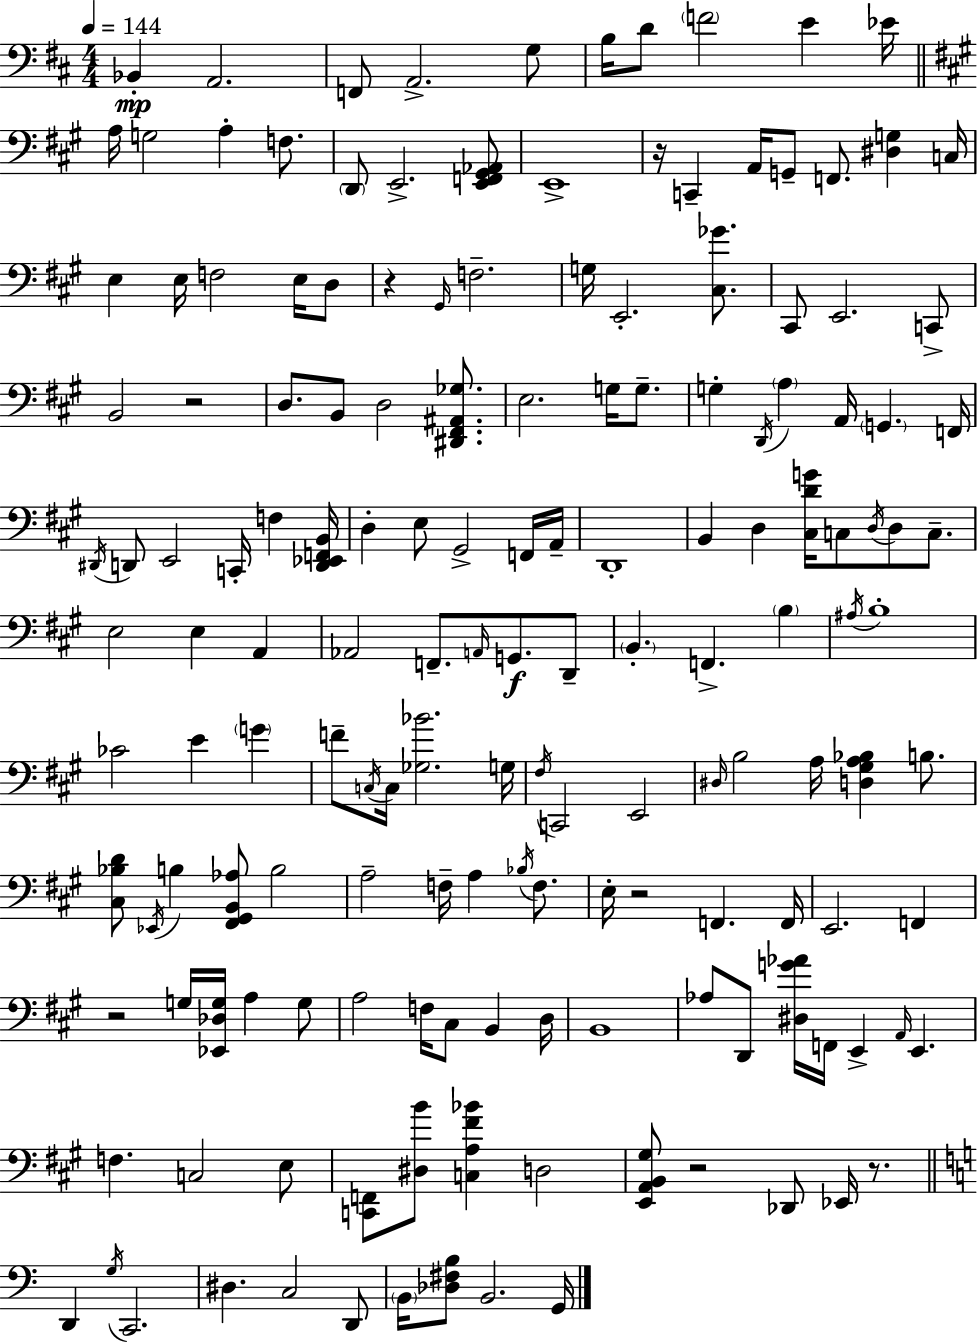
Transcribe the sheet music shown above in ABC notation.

X:1
T:
M:4/4
L:1/8
Q:1/4=144
K:D clef=bass
!mp!._B,,2 A,,6 | =F,, !accent!A,,6 G, | B,/2 D =F4 E2 _E/2 ||
K:A clef=bass
A,/2 =G,4 .A,2 =F,3/2 | D,, !accent!E,,6 [E,,=F,,G,,_A,,] | !accent!E,,8 | z/2 !tenuto!=C,,2 A,,/2 !tenuto!=G,, =F,,3/2 [^D,=G,]2 =C,/2 |
E,2 E,/2 =F,4 E,/2 D, | z2 {G,,/2} !tenuto!=F,6 | =G,/2 .E,,6 [C,_G]3/2 | C,, E,,6 !accent!=C,, |
B,,4 z4 | D,3/2 B,, D,4 [^D,,F,,^A,,_G,]3/2 | E,6 =G,/2 !tenuto!=G,3/2 | .=G,2 {/D,,/2} A,2 A,,/2 =G,,3 =F,,/2 |
{/^D,,/2} =D,, E,,4 .=C,,/2 =F,2 [=D,,_E,,=F,,B,,]/2 | .D,2 E, !accent!G,,4 =F,,/2 !tenuto!A,,/2 | .D,,8 | B,,2 D,2 [C,D=G]/2 =C, {/D,/2} D, !tenuto!=C,3/2 |
E,4 E,2 A,,2 | _A,,4 !tenuto!=F,,3/2 {=A,,/2} !f!=G,,3/2 !tenuto!D,, | .B,,3 !accent!=F,,3 B,2 | {/^A,/2} .B,8 |
_C4 E2 =G2 | !tenuto!=F {/=C,/2} =C,/2 [_G,_B]6 =G,/2 | {/F,/2} =C,,4 E,,4 | {^D,/2} B,4 A,/2 [=D,G,A,_B,]2 =B,3/2 |
[C,_B,D] {/_E,,/2} =B,2 [F,,G,,=B,,_A,] =B,4 | !tenuto!A,4 !tenuto!=F,/2 A,2 {/_B,/2} =F,3/2 | .E,/2 z4 =F,,3 =F,,/2 | E,,6 =F,,2 |
z4 =G,/2 [_E,,_D,=G,]/2 A,2 =G, | A,4 =F,/2 C, B,,2 D,/2 | B,,8 | _A, D,, [^D,=G_A]/2 =F,,/2 !accent!E,,2 {=A,,/2} E,,3 |
=F,3 =C,4 E, | [=C,,=F,,] [^D,B] [=C,A,^F_B]2 =D,4 | [E,,A,,B,,G,] z4 _D,, _E,,/2 z3/2 ||
K:Am clef=bass
D,,2 {/G,/2} C,,6 | ^D,3 C,4 =D,, | B,,/2 [_D,^F,B,] B,,6 G,,/2 |]